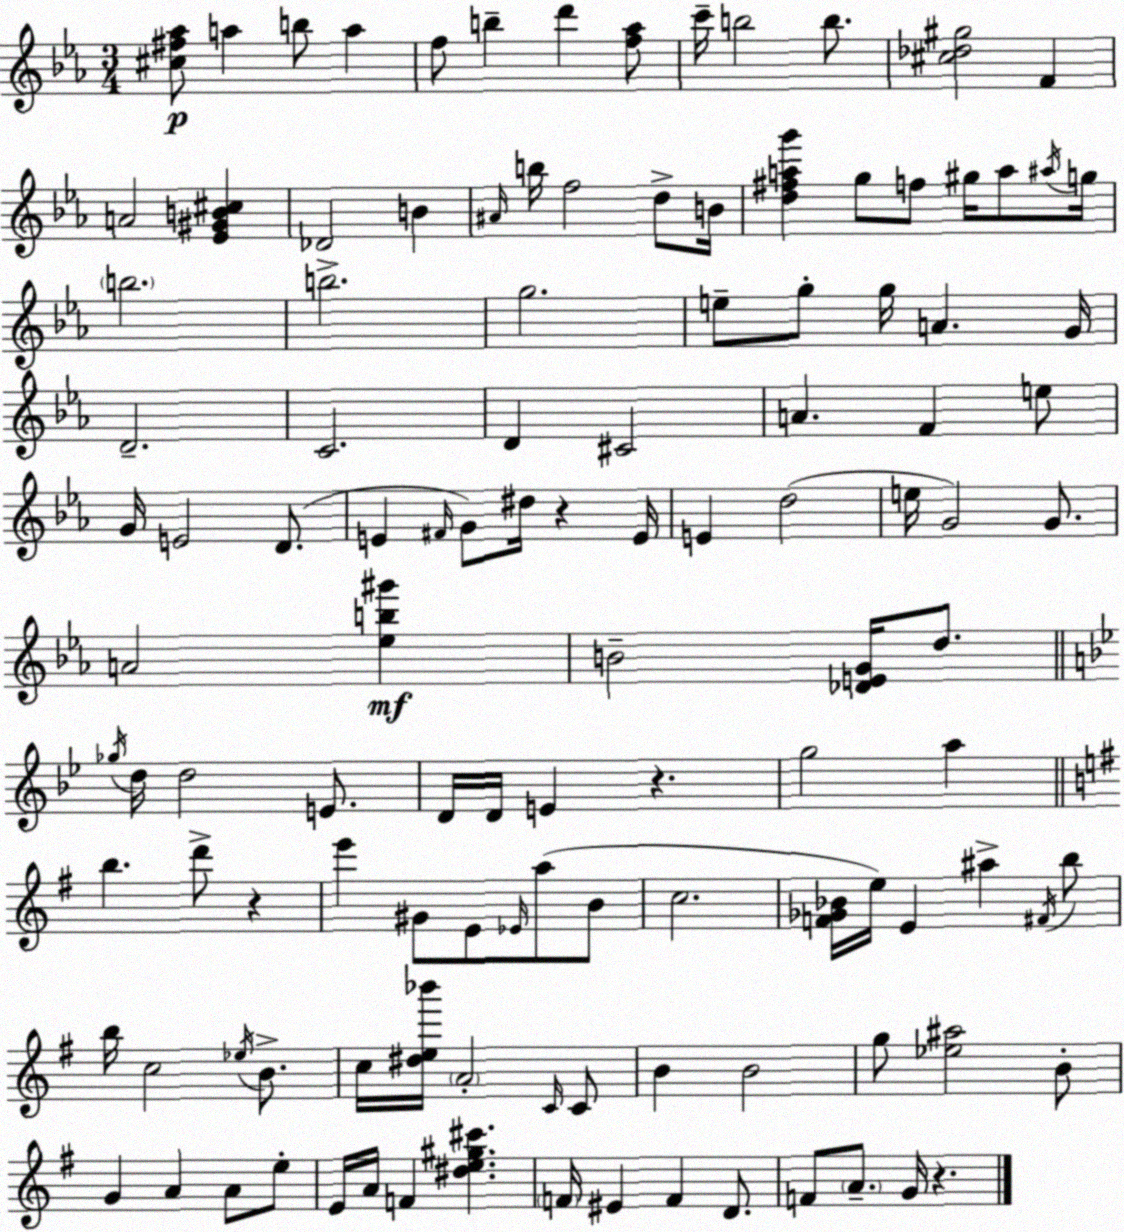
X:1
T:
M:3/4
L:1/8
K:Cm
!p![^c^fa] =a2 =b =a2 | f !tenuto!=b2 d'2 [fa] | !tenuto!c'/2 =b4 =b3/2 | [^c_d^g]4 F2 |
=A4 [E^G=B^c]2 | _D4 =B2 | {^A/2} =b/2 f4 !accent!d =B/2 | [d^f=ag']2 g =f ^g/2 =a {/^a/2} =g/2 |
=b6 | !accent!=b6 | g6 | !tenuto!=e .g g/2 =A3 G/2 |
!tenuto!D6 | C6 | D2 ^C4 | =A3 F2 =e |
G/2 =E4 (D3/2 | =E2 {^F/2} G) ^d/2 z2 =E/2 | =E2 (d4 | =e/2 G4) G3/2 |
=A4 !mf![e=b^g']2 | !tenuto!=B4 [_D=EG]/2 =d3/2 ||
K:Bb
{/_g/2} d/2 d4 =E3/2 | D/2 D/2 =E2 z3 | g4 a2 ||
K:Em
b3 !accent!d' z2 | e'2 ^G E {_E/2} (a B | c6 | [=F_G_B]/2 e/2) E2 !accent!^a2 {/^F/2} =b |
b/2 c4 {/_e/2} !accent!B3/2 | c/2 [^de_b']/2 .A4 {C/2} C | B2 B4 | g [_e^a]4 .B |
G2 A2 A .e | E/2 A/2 =F2 [^de^g^c']3 | =F/2 ^E2 =F2 D3/2 | =F !tenuto!A3/2 G/2 z3 |]